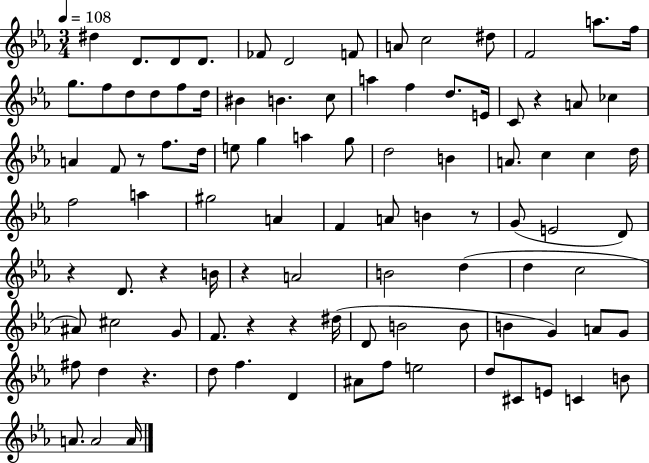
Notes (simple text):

D#5/q D4/e. D4/e D4/e. Fb4/e D4/h F4/e A4/e C5/h D#5/e F4/h A5/e. F5/s G5/e. F5/e D5/e D5/e F5/e D5/s B#4/q B4/q. C5/e A5/q F5/q D5/e. E4/s C4/e R/q A4/e Cb5/q A4/q F4/e R/e F5/e. D5/s E5/e G5/q A5/q G5/e D5/h B4/q A4/e. C5/q C5/q D5/s F5/h A5/q G#5/h A4/q F4/q A4/e B4/q R/e G4/e E4/h D4/e R/q D4/e. R/q B4/s R/q A4/h B4/h D5/q D5/q C5/h A#4/e C#5/h G4/e F4/e. R/q R/q D#5/s D4/e B4/h B4/e B4/q G4/q A4/e G4/e F#5/e D5/q R/q. D5/e F5/q. D4/q A#4/e F5/e E5/h D5/e C#4/e E4/e C4/q B4/e A4/e. A4/h A4/s